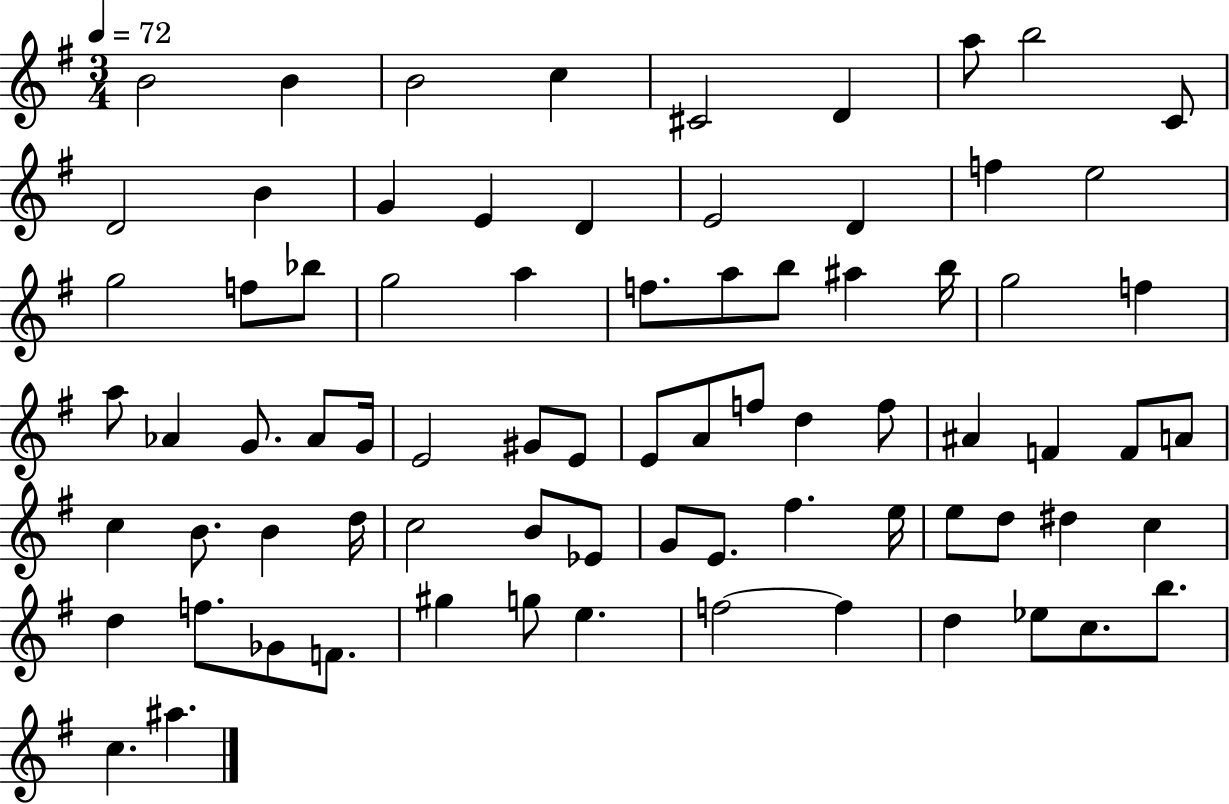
{
  \clef treble
  \numericTimeSignature
  \time 3/4
  \key g \major
  \tempo 4 = 72
  b'2 b'4 | b'2 c''4 | cis'2 d'4 | a''8 b''2 c'8 | \break d'2 b'4 | g'4 e'4 d'4 | e'2 d'4 | f''4 e''2 | \break g''2 f''8 bes''8 | g''2 a''4 | f''8. a''8 b''8 ais''4 b''16 | g''2 f''4 | \break a''8 aes'4 g'8. aes'8 g'16 | e'2 gis'8 e'8 | e'8 a'8 f''8 d''4 f''8 | ais'4 f'4 f'8 a'8 | \break c''4 b'8. b'4 d''16 | c''2 b'8 ees'8 | g'8 e'8. fis''4. e''16 | e''8 d''8 dis''4 c''4 | \break d''4 f''8. ges'8 f'8. | gis''4 g''8 e''4. | f''2~ f''4 | d''4 ees''8 c''8. b''8. | \break c''4. ais''4. | \bar "|."
}